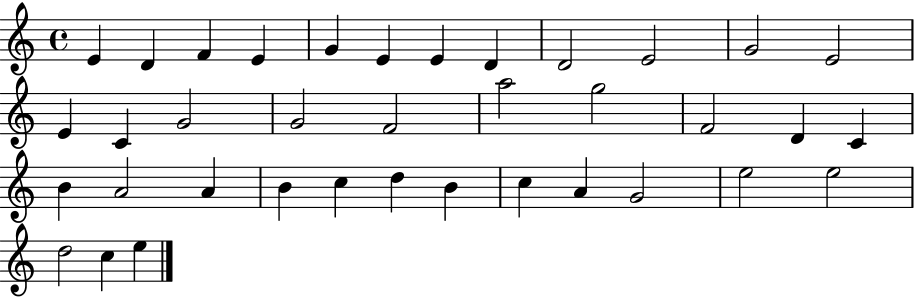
X:1
T:
M:C
L:1/8
K:C
E2 D2 F2 E2 | G2 E2 E2 D2 | D4 E4 | G4 E4 |
E2 C2 G4 | G4 F4 | a4 g4 | F4 D2 C2 |
B2 A4 A2 | B2 c2 d2 B2 | c2 A2 G4 | e4 e4 |
d4 c2 e2 |]